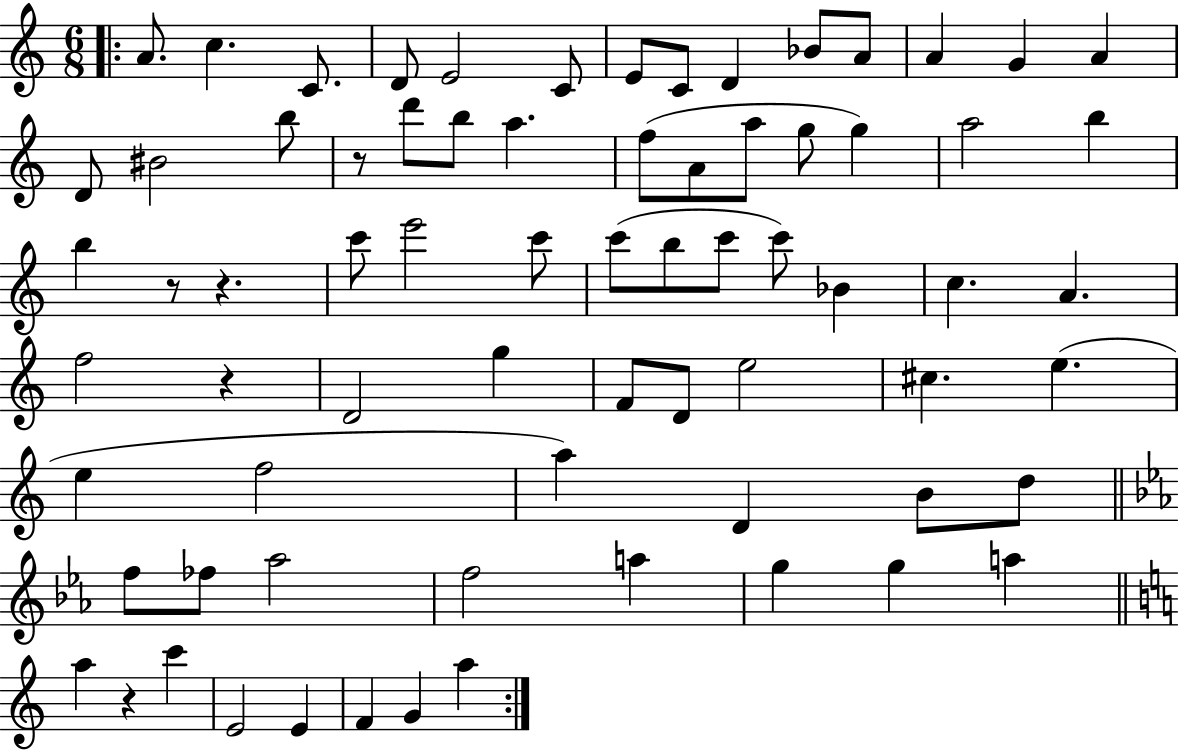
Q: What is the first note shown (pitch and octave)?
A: A4